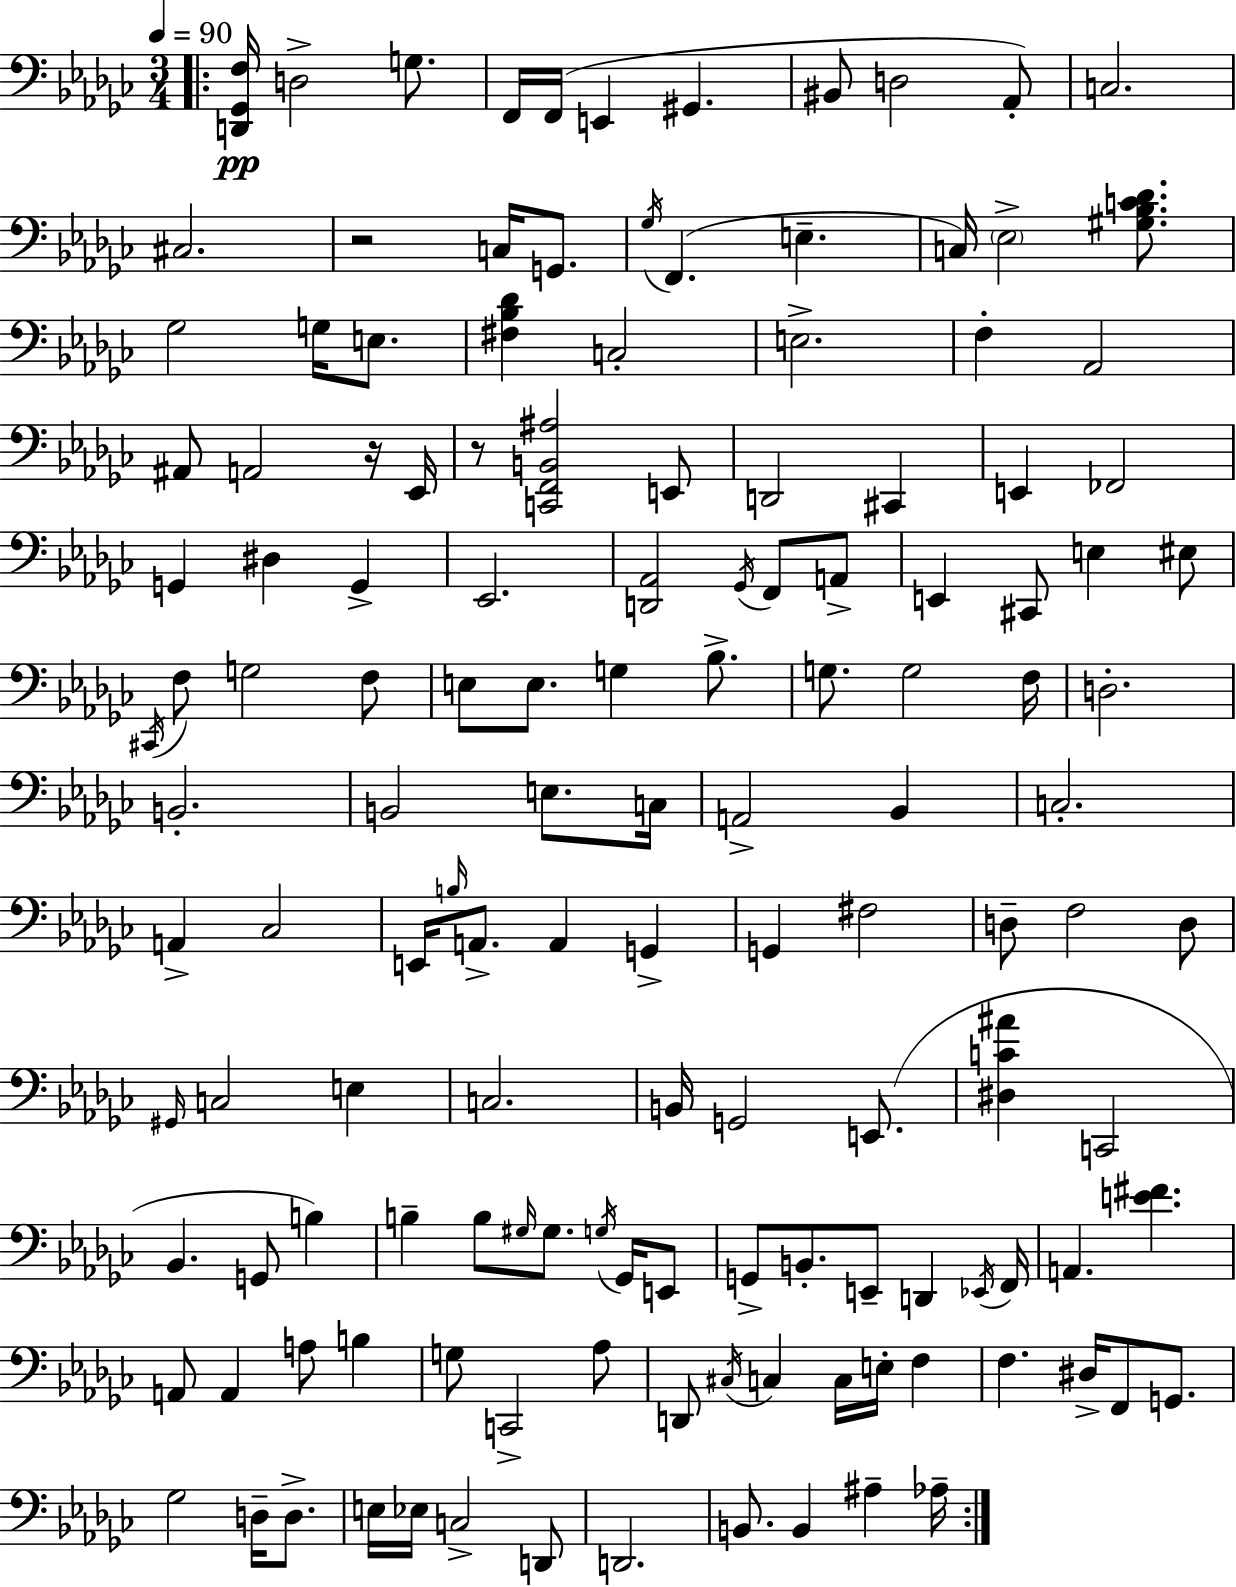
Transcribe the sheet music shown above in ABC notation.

X:1
T:
M:3/4
L:1/8
Q:1/4=90
K:Ebm clef=bass
|: !pp![=D,,G,,F,]/2 !accent!=D,4 =G,3/2 | F,,/2 (F,,/2 =E,,2 ^G,,3 | ^B,, =D,4 .A,,) | =C,6 |
^C,6 | z4 =C,/2 =G,,3/2 | {/G,/2} (F,,3 !tenuto!=E,3 | =C,/2) !accent!E,4 [^G,B,=CD]3/2 |
G,4 =G,/2 =E,3/2 | [^F,B,D]2 .=C,4 | !accent!=E,6 | .F,2 A,,4 |
^A,, =A,,4 z/2 E,,/2 | z [=C,,F,,=B,,^A,]4 =E,, | =D,,4 ^C,,2 | =E,,2 _F,,4 |
=G,,2 ^D,2 !accent!=G,,2 | E,,6 | [=D,,A,,]4 {/G,,/2} F,, !accent!=A,, | =E,,2 ^C,, =E,2 ^E, |
{/^C,,/2} F, =G,4 F, | =E, =E,3/2 =G,2 !accent!B,3/2 | =G,3/2 =G,4 F,/2 | .=D,6 |
.=B,,6 | =B,,4 =E,3/2 =C,/2 | !accent!=A,,4 B,,2 | .=C,6 |
!accent!=A,,2 C,4 | =E,,/2 {=B,/2} !accent!=A,,3/2 =A,,2 !accent!=G,,2 | =G,,2 ^F,4 | !tenuto!=D, F,4 =D, |
{^G,,/2} =C,4 =E,2 | =C,6 | =B,,/2 =G,,4 (=E,,3/2 | [^D,=C^A]2 =C,,4 |
B,,3 =G,, =B,2) | !tenuto!=B,2 =B, {^G,/2} ^G,3/2 {/=G,/2} _G,,/2 =E,, | !accent!=G,, .=B,,3/2 !tenuto!=E,, =D,,2 {/_E,,/2} F,,/2 | =A,,3 [=E^F]3 |
=A,, =A,,2 =A, =B,2 | =G, !accent!=C,,4 A, | =D,, {/^C,/2} =C,2 =C,/2 .=E,/2 F,2 | F,3 !accent!^D,/2 F,, =G,,3/2 |
G,4 !tenuto!=D,/2 !accent!=D,3/2 | =E,/2 _E,/2 !accent!=C,4 =D,, | =D,,6 | =B,,3/2 =B,,2 !tenuto!^A,2 !tenuto!_A,/2 :|